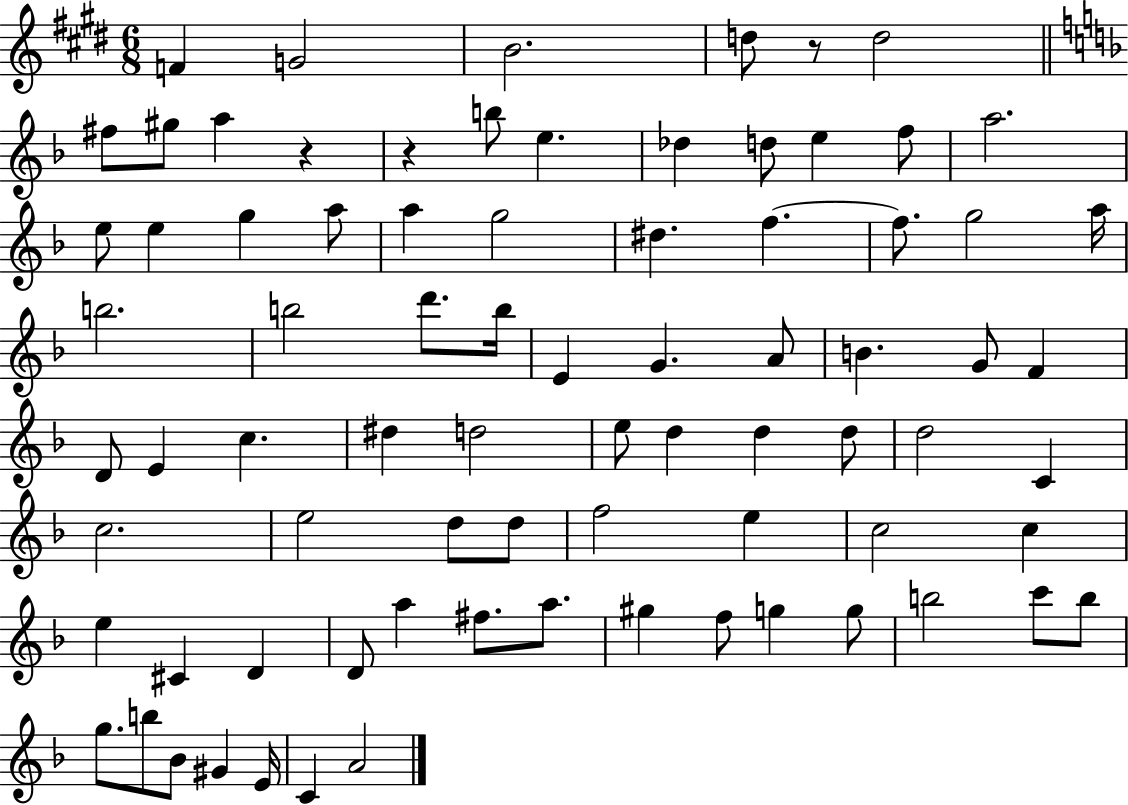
F4/q G4/h B4/h. D5/e R/e D5/h F#5/e G#5/e A5/q R/q R/q B5/e E5/q. Db5/q D5/e E5/q F5/e A5/h. E5/e E5/q G5/q A5/e A5/q G5/h D#5/q. F5/q. F5/e. G5/h A5/s B5/h. B5/h D6/e. B5/s E4/q G4/q. A4/e B4/q. G4/e F4/q D4/e E4/q C5/q. D#5/q D5/h E5/e D5/q D5/q D5/e D5/h C4/q C5/h. E5/h D5/e D5/e F5/h E5/q C5/h C5/q E5/q C#4/q D4/q D4/e A5/q F#5/e. A5/e. G#5/q F5/e G5/q G5/e B5/h C6/e B5/e G5/e. B5/e Bb4/e G#4/q E4/s C4/q A4/h